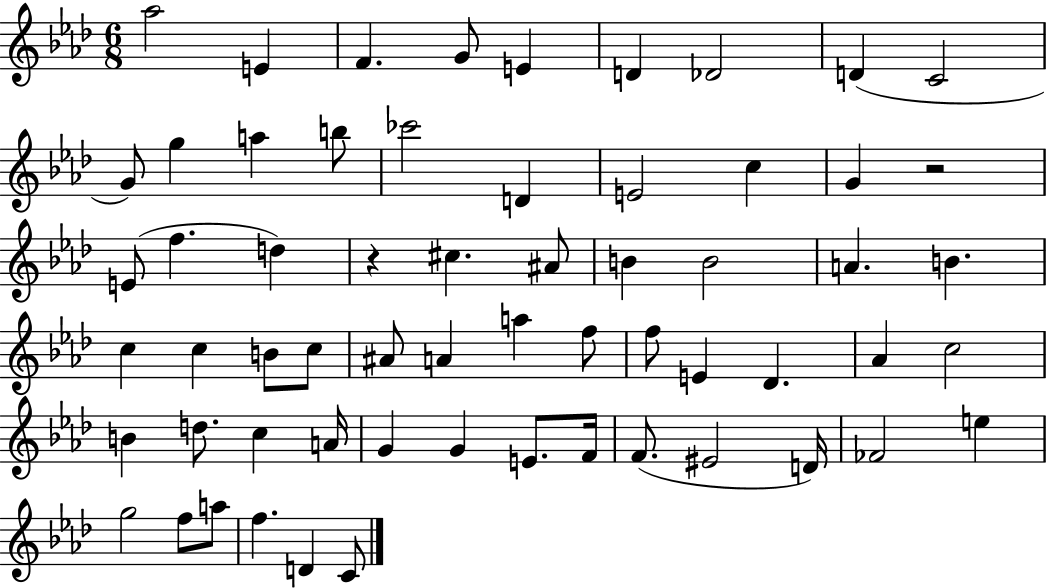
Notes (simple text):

Ab5/h E4/q F4/q. G4/e E4/q D4/q Db4/h D4/q C4/h G4/e G5/q A5/q B5/e Cb6/h D4/q E4/h C5/q G4/q R/h E4/e F5/q. D5/q R/q C#5/q. A#4/e B4/q B4/h A4/q. B4/q. C5/q C5/q B4/e C5/e A#4/e A4/q A5/q F5/e F5/e E4/q Db4/q. Ab4/q C5/h B4/q D5/e. C5/q A4/s G4/q G4/q E4/e. F4/s F4/e. E#4/h D4/s Fb4/h E5/q G5/h F5/e A5/e F5/q. D4/q C4/e